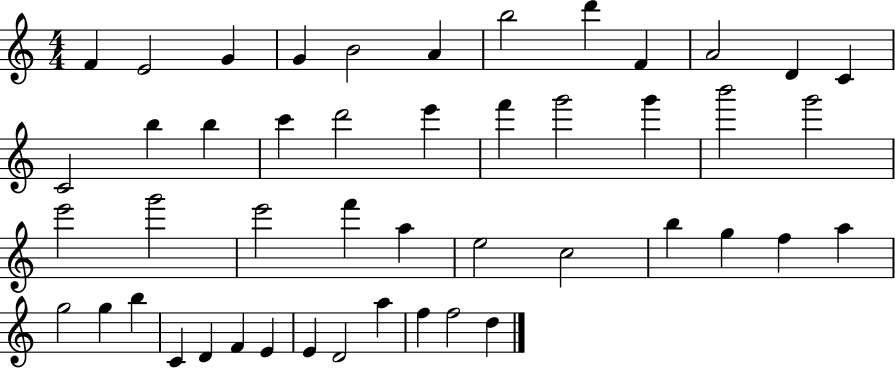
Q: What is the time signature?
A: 4/4